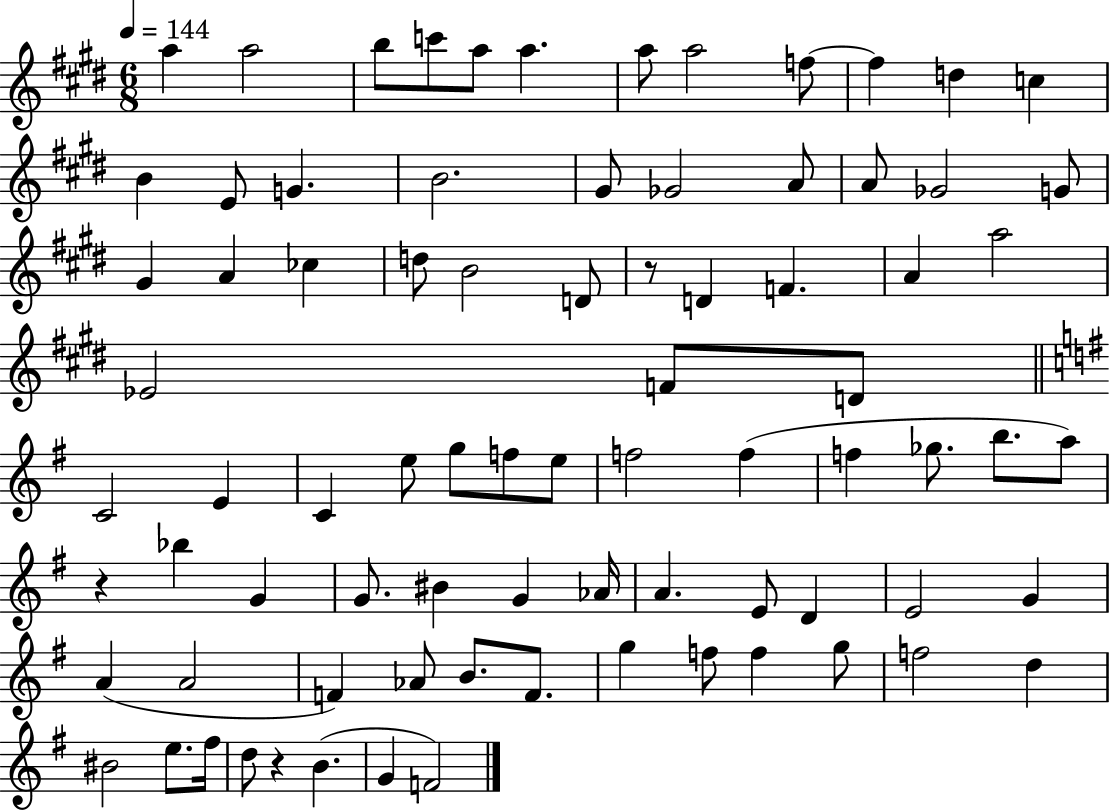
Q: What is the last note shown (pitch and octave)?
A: F4